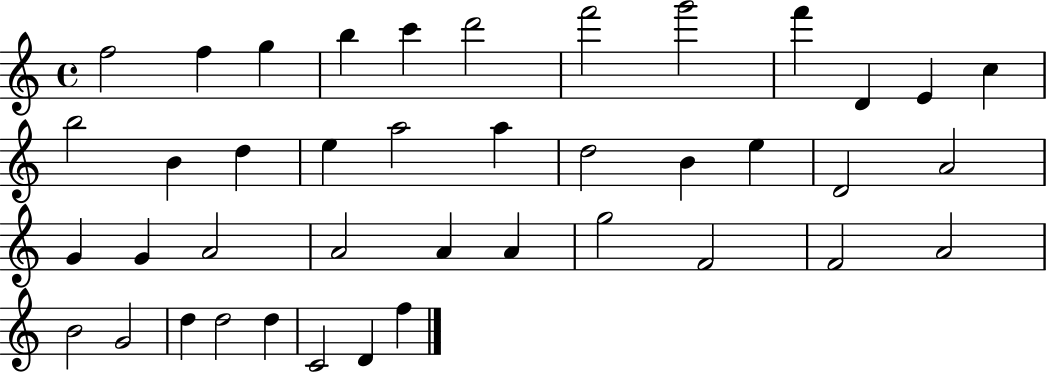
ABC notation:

X:1
T:
M:C
L:1/8
K:C
f4 f2 g2 | b2 c'2 d'4 | f'4 g'4 | f'2 D2 E2 c2 |
b4 B2 d2 | e2 a4 a2 | d4 B2 e2 | D4 A4 |
G2 G2 A4 | A4 A2 A2 | g4 F4 | F4 A4 |
B4 G4 | d2 d4 d2 | C4 D2 f2 |]